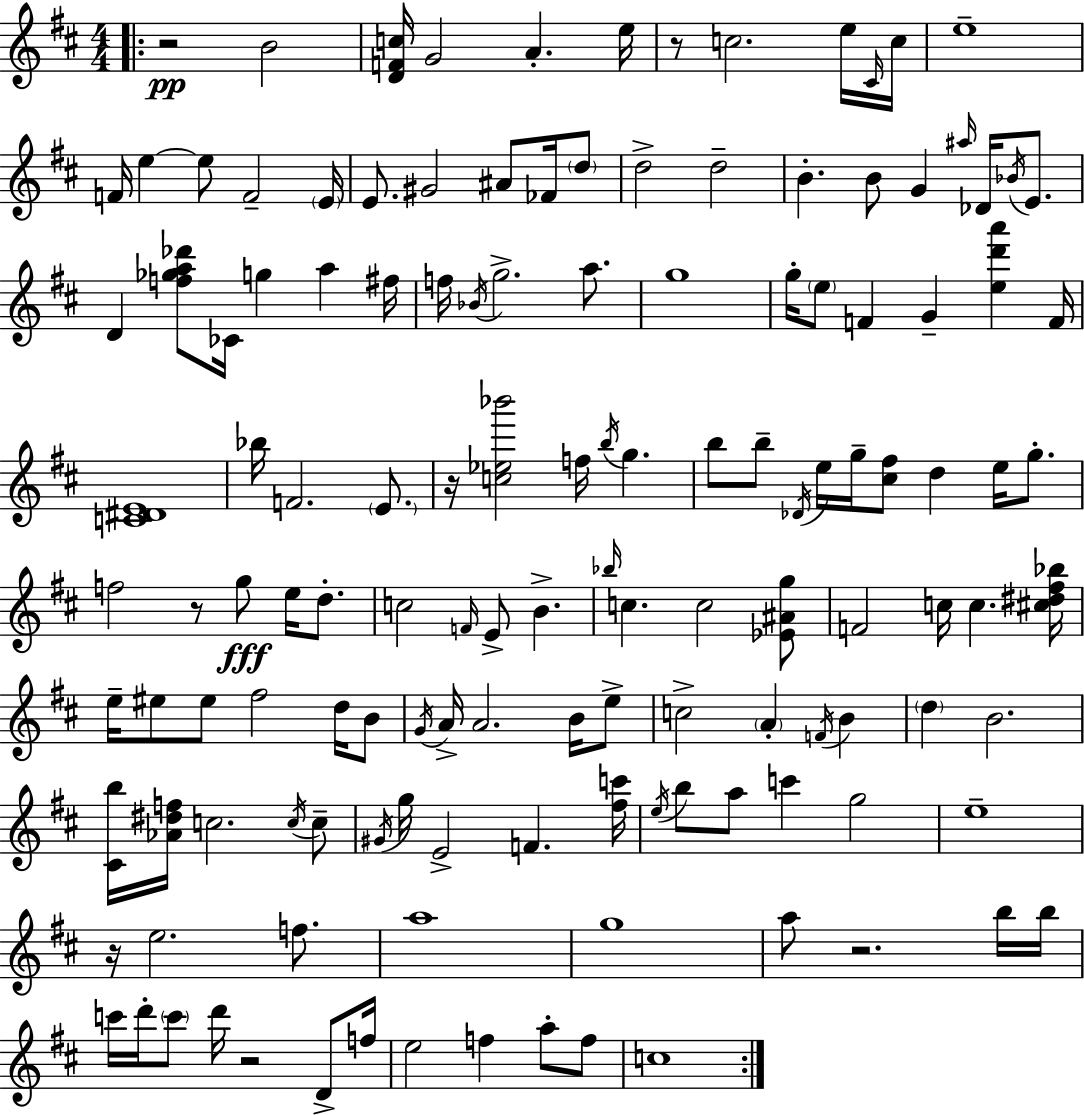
{
  \clef treble
  \numericTimeSignature
  \time 4/4
  \key d \major
  \repeat volta 2 { \bar ".|:" r2\pp b'2 | <d' f' c''>16 g'2 a'4.-. e''16 | r8 c''2. e''16 \grace { cis'16 } c''16 | e''1-- | \break f'16 e''4~ e''8 f'2-- \parenthesize e'16 | e'8. gis'2 ais'8 fes'16 \parenthesize d''8 | d''2-> d''2-- | b'4.-. b'8 g'4 \grace { ais''16 } des'16 \acciaccatura { bes'16 } e'8. | \break d'4 <f'' ges'' a'' des'''>8 ces'16 g''4 a''4 fis''16 | f''16 \acciaccatura { bes'16 } g''2.-> a''8. | g''1 | g''16-. \parenthesize e''8 f'4 g'4-- <e'' d''' a'''>4 f'16 | \break <c' dis' e'>1 | bes''16 f'2. \parenthesize e'8. | r16 <c'' ees'' bes'''>2 f''16 \acciaccatura { b''16 } g''4. | b''8 b''8-- \acciaccatura { des'16 } e''16 g''16-- <cis'' fis''>8 d''4 e''16 g''8.-. | \break f''2 r8 g''8\fff e''16 d''8.-. | c''2 \grace { f'16 } e'8-> b'4.-> | \grace { bes''16 } c''4. c''2 <ees' ais' g''>8 | f'2 c''16 c''4. <cis'' dis'' fis'' bes''>16 | \break e''16-- eis''8 eis''8 fis''2 d''16 b'8 | \acciaccatura { g'16 } a'16-> a'2. b'16 e''8-> | c''2-> \parenthesize a'4-. \acciaccatura { f'16 } b'4 | \parenthesize d''4 b'2. | \break <cis' b''>16 <aes' dis'' f''>16 c''2. \acciaccatura { c''16 } c''8-- | \acciaccatura { gis'16 } g''16 e'2-> f'4. <fis'' c'''>16 | \acciaccatura { e''16 } b''8 a''8 c'''4 g''2 | e''1-- | \break r16 e''2. f''8. | a''1 | g''1 | a''8 r2. b''16 b''16 | \break c'''16 d'''16-. \parenthesize c'''8 d'''16 r2 d'8-> f''16 | e''2 f''4 a''8-. f''8 | c''1 | }
}